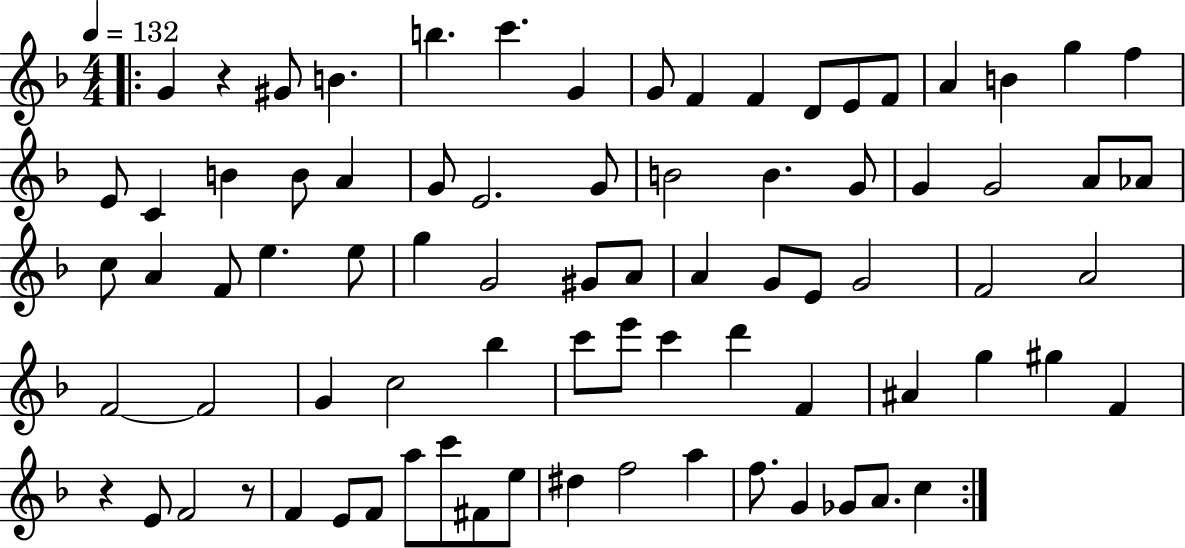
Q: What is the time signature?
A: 4/4